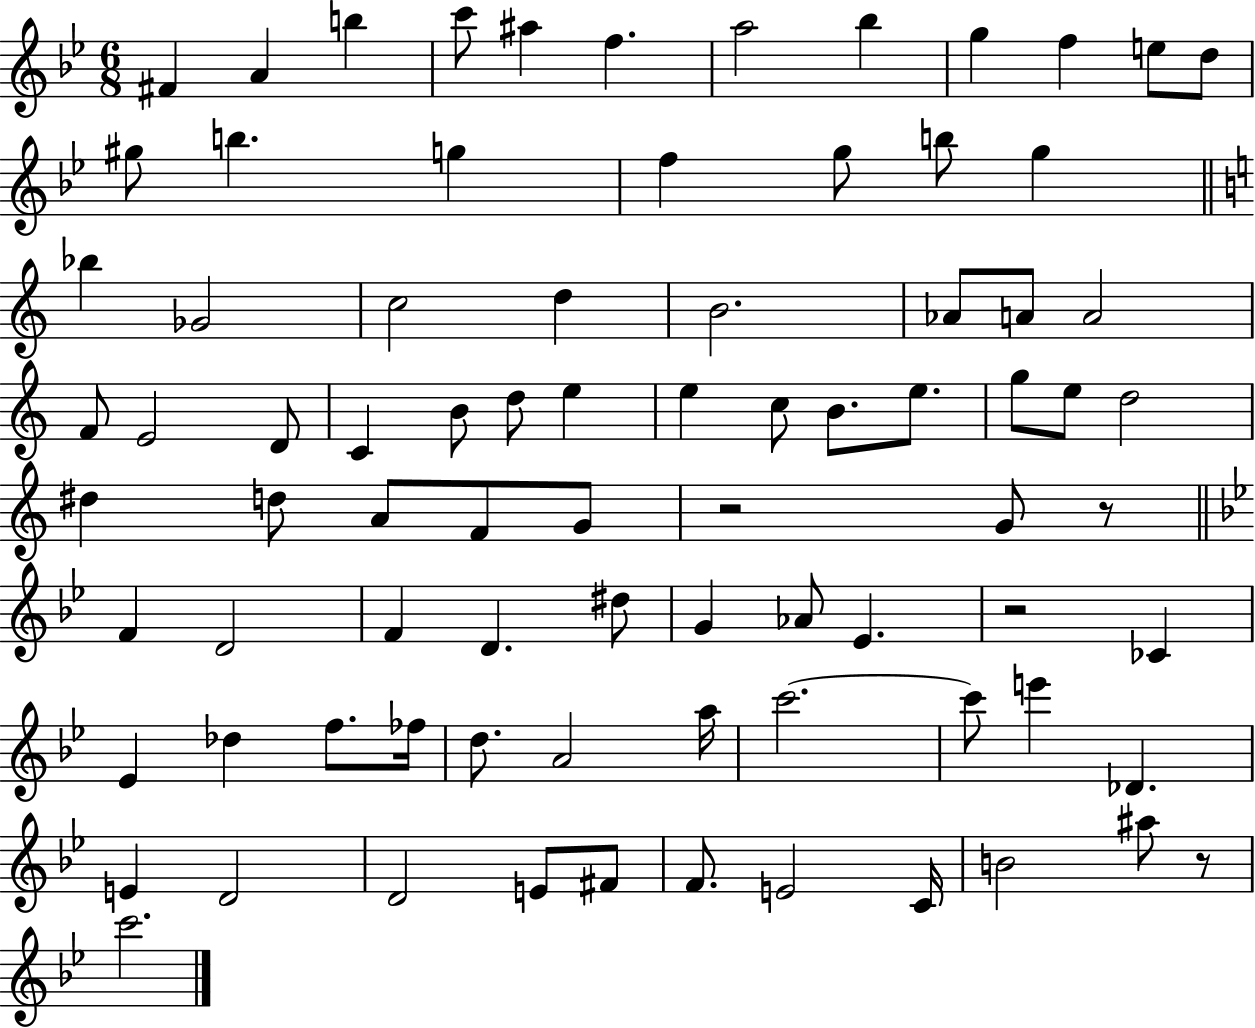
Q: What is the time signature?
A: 6/8